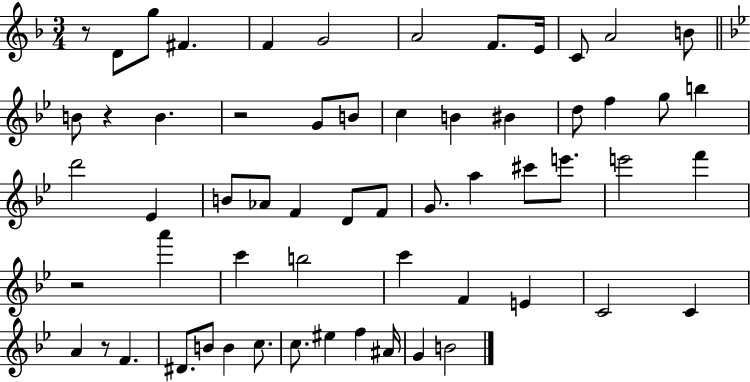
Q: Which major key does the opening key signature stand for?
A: F major